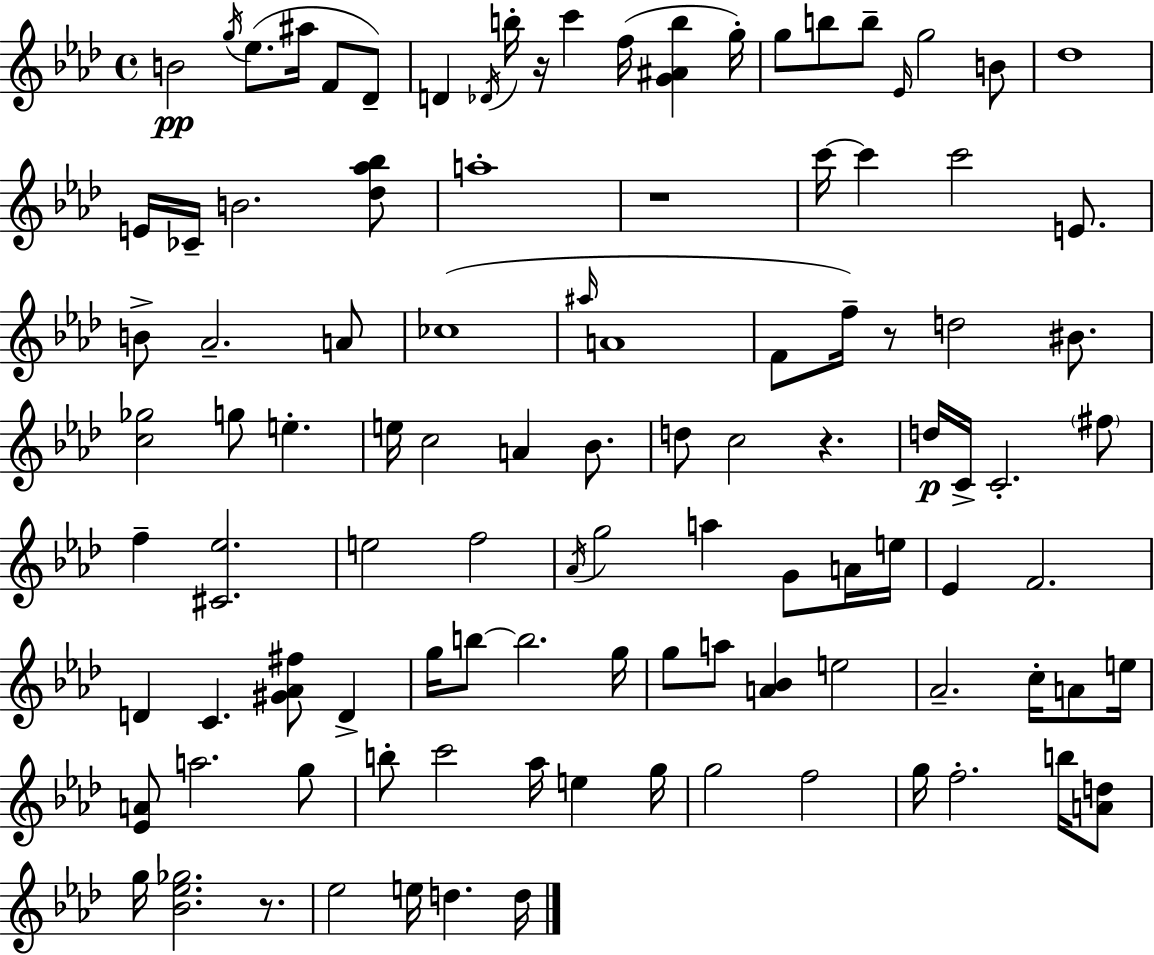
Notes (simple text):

B4/h {G5/s} Eb5/e. A#5/s F4/e Db4/e D4/q {Db4/s} B5/s R/s C6/q F5/s [G4,A#4,B5]/q G5/s G5/e B5/e B5/e {Eb4/s} G5/h B4/e Db5/w E4/s Cb4/s B4/h. [Db5,Ab5,Bb5]/e A5/w R/w C6/s C6/q C6/h E4/e. B4/e Ab4/h. A4/e Cb5/w {A#5/s} A4/w F4/e F5/s R/e D5/h B#4/e. [C5,Gb5]/h G5/e E5/q. E5/s C5/h A4/q Bb4/e. D5/e C5/h R/q. D5/s C4/s C4/h. F#5/e F5/q [C#4,Eb5]/h. E5/h F5/h {Ab4/s} G5/h A5/q G4/e A4/s E5/s Eb4/q F4/h. D4/q C4/q. [G#4,Ab4,F#5]/e D4/q G5/s B5/e B5/h. G5/s G5/e A5/e [A4,Bb4]/q E5/h Ab4/h. C5/s A4/e E5/s [Eb4,A4]/e A5/h. G5/e B5/e C6/h Ab5/s E5/q G5/s G5/h F5/h G5/s F5/h. B5/s [A4,D5]/e G5/s [Bb4,Eb5,Gb5]/h. R/e. Eb5/h E5/s D5/q. D5/s